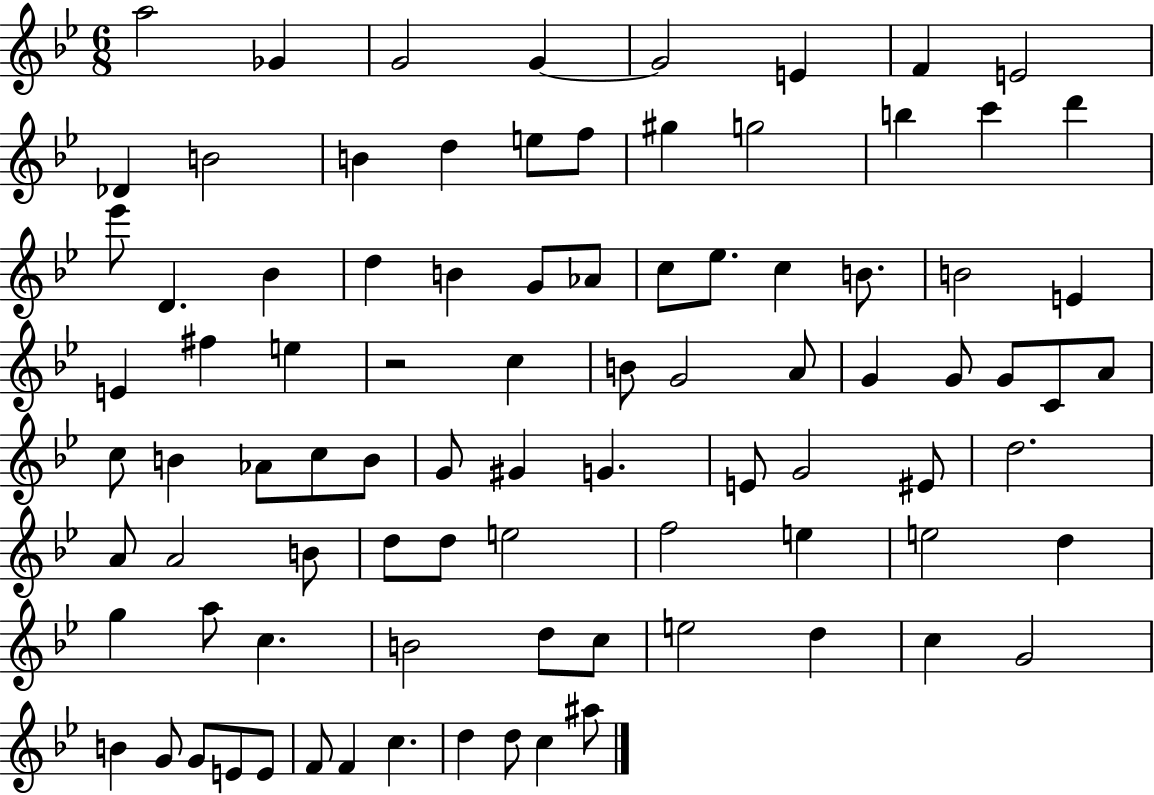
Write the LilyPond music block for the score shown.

{
  \clef treble
  \numericTimeSignature
  \time 6/8
  \key bes \major
  a''2 ges'4 | g'2 g'4~ | g'2 e'4 | f'4 e'2 | \break des'4 b'2 | b'4 d''4 e''8 f''8 | gis''4 g''2 | b''4 c'''4 d'''4 | \break ees'''8 d'4. bes'4 | d''4 b'4 g'8 aes'8 | c''8 ees''8. c''4 b'8. | b'2 e'4 | \break e'4 fis''4 e''4 | r2 c''4 | b'8 g'2 a'8 | g'4 g'8 g'8 c'8 a'8 | \break c''8 b'4 aes'8 c''8 b'8 | g'8 gis'4 g'4. | e'8 g'2 eis'8 | d''2. | \break a'8 a'2 b'8 | d''8 d''8 e''2 | f''2 e''4 | e''2 d''4 | \break g''4 a''8 c''4. | b'2 d''8 c''8 | e''2 d''4 | c''4 g'2 | \break b'4 g'8 g'8 e'8 e'8 | f'8 f'4 c''4. | d''4 d''8 c''4 ais''8 | \bar "|."
}